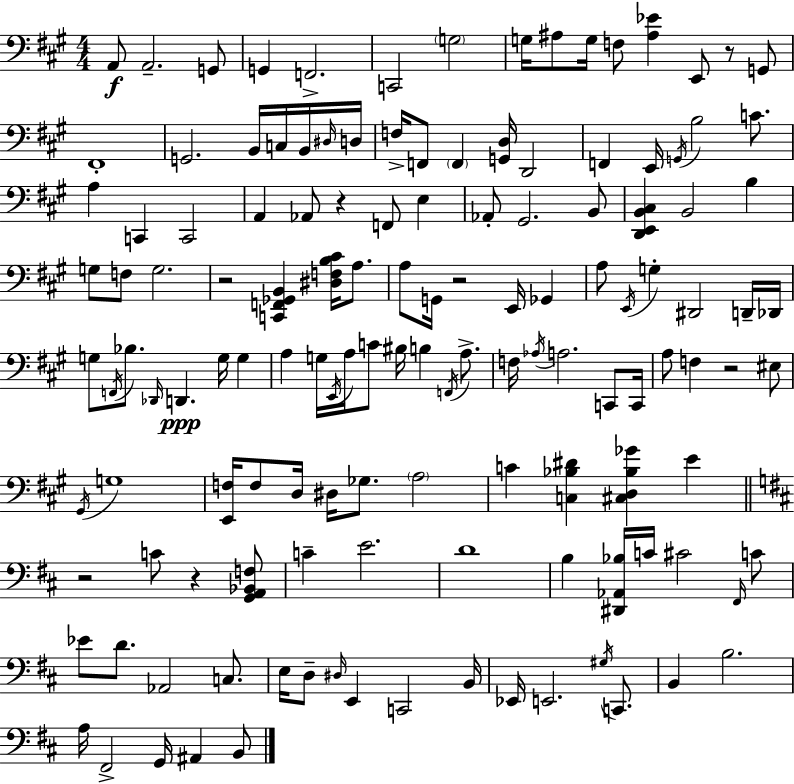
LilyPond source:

{
  \clef bass
  \numericTimeSignature
  \time 4/4
  \key a \major
  a,8\f a,2.-- g,8 | g,4 f,2.-> | c,2 \parenthesize g2 | g16 ais8 g16 f8 <ais ees'>4 e,8 r8 g,8 | \break fis,1-. | g,2. b,16 c16 b,16 \grace { dis16 } d16 | f16-> f,8 \parenthesize f,4 <g, d>16 d,2 | f,4 e,16 \acciaccatura { g,16 } b2 c'8. | \break a4 c,4 c,2 | a,4 aes,8 r4 f,8 e4 | aes,8-. gis,2. b,8 | <d, e, b, cis>4 b,2 b4 | \break g8 f8 g2. | r2 <c, f, ges, b,>4 <dis f b cis'>16 a8. | a8 g,16 r2 e,16 ges,4 | a8 \acciaccatura { e,16 } g4-. dis,2 d,16-- des,16 | \break g8 \acciaccatura { f,16 } bes8. \grace { des,16 }\ppp d,4. g16 g4 | a4 g16 \acciaccatura { e,16 } a16 c'8 bis16 b4 \acciaccatura { f,16 } a8.-> | f16 \acciaccatura { aes16 } a2. c,8 c,16 | a8 f4 r2 eis8 | \break \acciaccatura { gis,16 } g1 | <e, f>16 f8 d16 dis16 ges8. \parenthesize a2 | c'4 <c bes dis'>4 <cis d bes ges'>4 e'4 | \bar "||" \break \key d \major r2 c'8 r4 <g, a, bes, f>8 | c'4-- e'2. | d'1 | b4 <dis, aes, bes>16 c'16 cis'2 \grace { fis,16 } c'8 | \break ees'8 d'8. aes,2 c8. | e16 d8-- \grace { dis16 } e,4 c,2 b,16 | ees,16 e,2. \acciaccatura { gis16 } c,8. | b,4 b2. | \break a16 fis,2-> g,16 ais,4 b,8 | \bar "|."
}